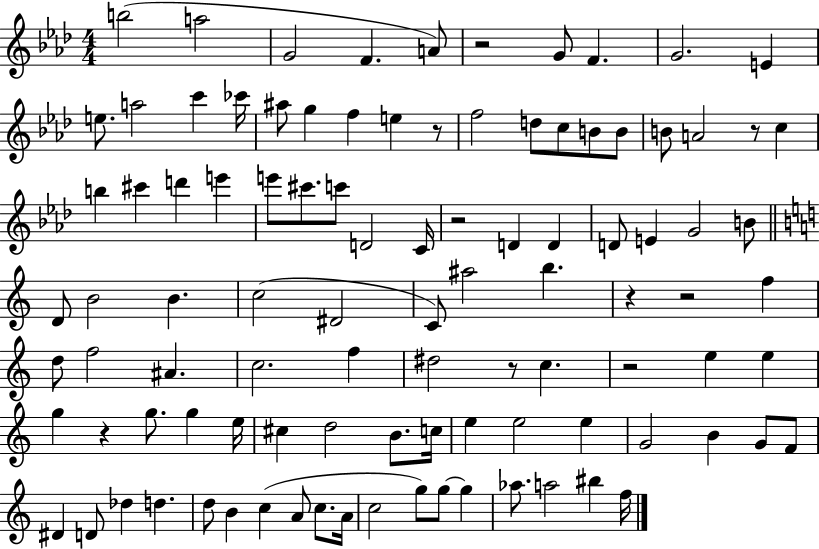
X:1
T:
M:4/4
L:1/8
K:Ab
(=b4 =a4 | G4 F3 =A) | z4 G F3 | G6 =E2 |
=e3/2 =a4 c'2 _c'/2 | ^a g2 f2 =e2 z | f4 =d c =B =B | =B =A4 z c2 |
=b2 ^c'2 =d'2 =e'2 | =e' ^c'3/2 =c' =D4 =C/2 | z4 =D2 =D2 | =D =E2 G4 =B ||
K:C
D B4 B3 | (c4 ^D4 | C) ^a4 b3 | z2 z4 f2 |
d f4 ^A3 | c6 f2 | ^d4 z c3 | z4 e2 e2 |
g2 z2 g3/2 g2 e/2 | ^c2 d4 B3/2 =c/2 | e2 e4 e2 | G4 B2 G F |
^D2 =D _d2 =d3 | d B2 (c2 A c3/2 A/2 | c4 g) g- g2 | _a3/2 =a4 ^b2 f/2 |]